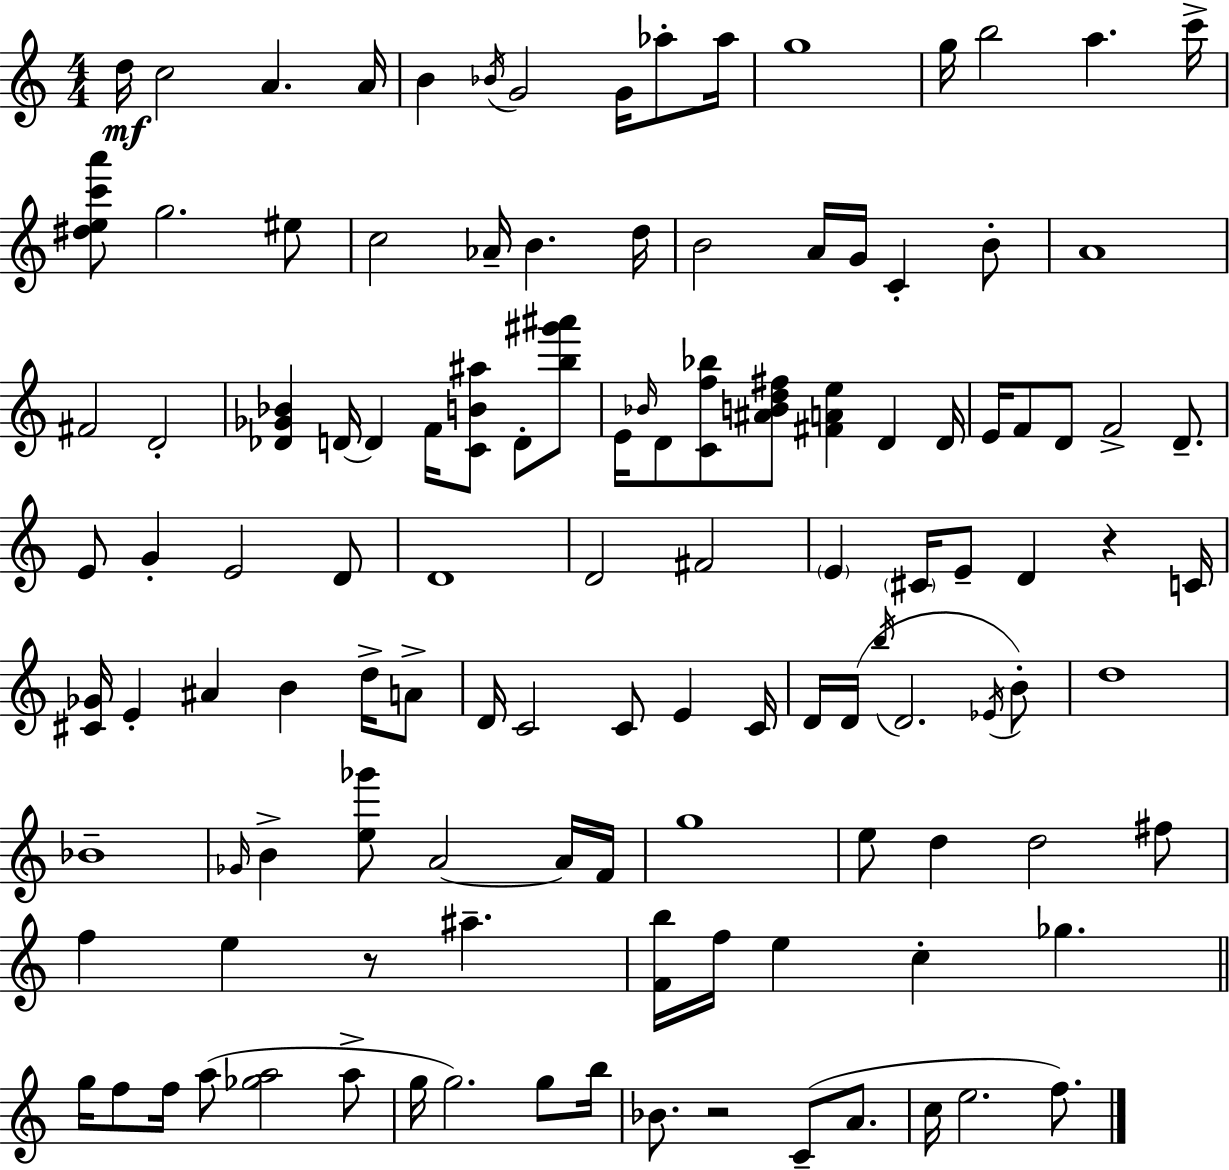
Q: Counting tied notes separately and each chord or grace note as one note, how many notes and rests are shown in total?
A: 119